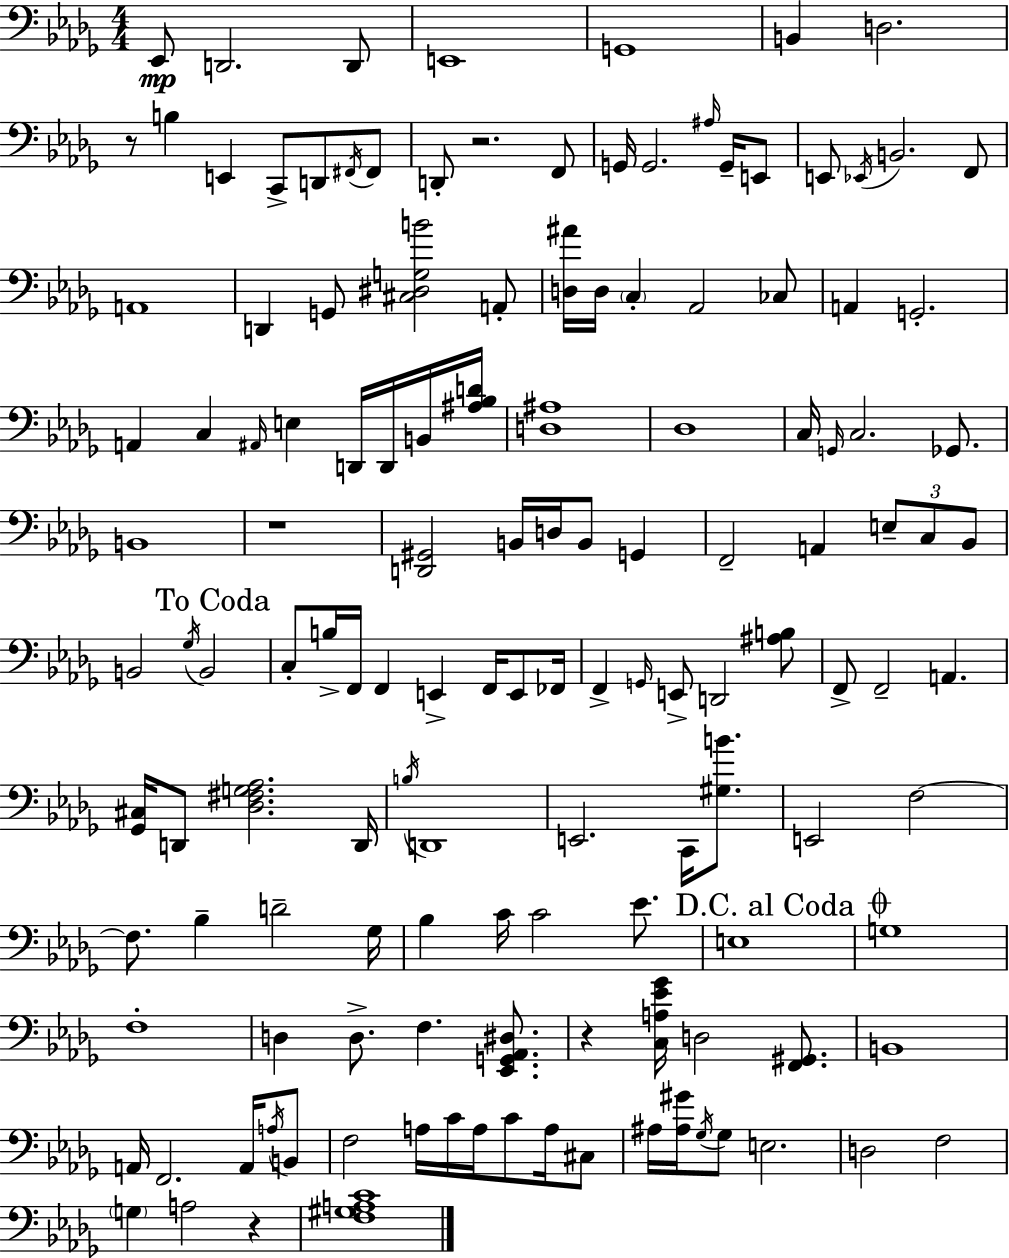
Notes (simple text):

Eb2/e D2/h. D2/e E2/w G2/w B2/q D3/h. R/e B3/q E2/q C2/e D2/e {F#2/s} F#2/e D2/e R/h. F2/e G2/s G2/h. {A#3/s} G2/s E2/e E2/e {Eb2/s} B2/h. F2/e A2/w D2/q G2/e [C#3,D#3,G3,B4]/h A2/e [D3,A#4]/s D3/s C3/q Ab2/h Cb3/e A2/q G2/h. A2/q C3/q {A#2/s} E3/q D2/s D2/s B2/s [A#3,Bb3,D4]/s [D3,A#3]/w Db3/w C3/s {G2/s} C3/h. Gb2/e. B2/w R/w [D2,G#2]/h B2/s D3/s B2/e G2/q F2/h A2/q 3(E3/e C3/e Bb2/e) B2/h {Gb3/s} B2/h C3/e B3/s F2/s F2/q E2/q F2/s E2/e Fb2/s F2/q {G2/s} E2/e D2/h [A#3,B3]/e F2/e F2/h A2/q. [Gb2,C#3]/s D2/e [Db3,F#3,G3,Ab3]/h. D2/s {B3/s} D2/w E2/h. C2/s [G#3,B4]/e. E2/h F3/h F3/e. Bb3/q D4/h Gb3/s Bb3/q C4/s C4/h Eb4/e. E3/w G3/w F3/w D3/q D3/e. F3/q. [Eb2,G2,Ab2,D#3]/e. R/q [C3,A3,Eb4,Gb4]/s D3/h [F2,G#2]/e. B2/w A2/s F2/h. A2/s {A3/s} B2/e F3/h A3/s C4/s A3/s C4/e A3/s C#3/e A#3/s [A#3,G#4]/s {Gb3/s} Gb3/e E3/h. D3/h F3/h G3/q A3/h R/q [F3,G#3,A3,C4]/w